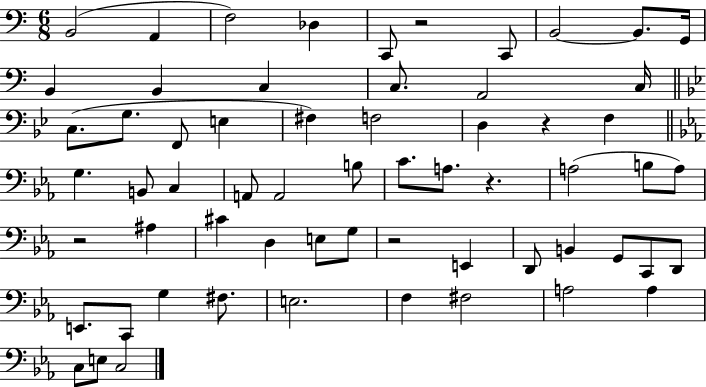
{
  \clef bass
  \numericTimeSignature
  \time 6/8
  \key c \major
  b,2( a,4 | f2) des4 | c,8 r2 c,8 | b,2~ b,8. g,16 | \break b,4 b,4 c4 | c8. a,2 c16 | \bar "||" \break \key bes \major c8.( g8. f,8 e4 | fis4) f2 | d4 r4 f4 | \bar "||" \break \key c \minor g4. b,8 c4 | a,8 a,2 b8 | c'8. a8. r4. | a2( b8 a8) | \break r2 ais4 | cis'4 d4 e8 g8 | r2 e,4 | d,8 b,4 g,8 c,8 d,8 | \break e,8. c,8 g4 fis8. | e2. | f4 fis2 | a2 a4 | \break c8 e8 c2 | \bar "|."
}